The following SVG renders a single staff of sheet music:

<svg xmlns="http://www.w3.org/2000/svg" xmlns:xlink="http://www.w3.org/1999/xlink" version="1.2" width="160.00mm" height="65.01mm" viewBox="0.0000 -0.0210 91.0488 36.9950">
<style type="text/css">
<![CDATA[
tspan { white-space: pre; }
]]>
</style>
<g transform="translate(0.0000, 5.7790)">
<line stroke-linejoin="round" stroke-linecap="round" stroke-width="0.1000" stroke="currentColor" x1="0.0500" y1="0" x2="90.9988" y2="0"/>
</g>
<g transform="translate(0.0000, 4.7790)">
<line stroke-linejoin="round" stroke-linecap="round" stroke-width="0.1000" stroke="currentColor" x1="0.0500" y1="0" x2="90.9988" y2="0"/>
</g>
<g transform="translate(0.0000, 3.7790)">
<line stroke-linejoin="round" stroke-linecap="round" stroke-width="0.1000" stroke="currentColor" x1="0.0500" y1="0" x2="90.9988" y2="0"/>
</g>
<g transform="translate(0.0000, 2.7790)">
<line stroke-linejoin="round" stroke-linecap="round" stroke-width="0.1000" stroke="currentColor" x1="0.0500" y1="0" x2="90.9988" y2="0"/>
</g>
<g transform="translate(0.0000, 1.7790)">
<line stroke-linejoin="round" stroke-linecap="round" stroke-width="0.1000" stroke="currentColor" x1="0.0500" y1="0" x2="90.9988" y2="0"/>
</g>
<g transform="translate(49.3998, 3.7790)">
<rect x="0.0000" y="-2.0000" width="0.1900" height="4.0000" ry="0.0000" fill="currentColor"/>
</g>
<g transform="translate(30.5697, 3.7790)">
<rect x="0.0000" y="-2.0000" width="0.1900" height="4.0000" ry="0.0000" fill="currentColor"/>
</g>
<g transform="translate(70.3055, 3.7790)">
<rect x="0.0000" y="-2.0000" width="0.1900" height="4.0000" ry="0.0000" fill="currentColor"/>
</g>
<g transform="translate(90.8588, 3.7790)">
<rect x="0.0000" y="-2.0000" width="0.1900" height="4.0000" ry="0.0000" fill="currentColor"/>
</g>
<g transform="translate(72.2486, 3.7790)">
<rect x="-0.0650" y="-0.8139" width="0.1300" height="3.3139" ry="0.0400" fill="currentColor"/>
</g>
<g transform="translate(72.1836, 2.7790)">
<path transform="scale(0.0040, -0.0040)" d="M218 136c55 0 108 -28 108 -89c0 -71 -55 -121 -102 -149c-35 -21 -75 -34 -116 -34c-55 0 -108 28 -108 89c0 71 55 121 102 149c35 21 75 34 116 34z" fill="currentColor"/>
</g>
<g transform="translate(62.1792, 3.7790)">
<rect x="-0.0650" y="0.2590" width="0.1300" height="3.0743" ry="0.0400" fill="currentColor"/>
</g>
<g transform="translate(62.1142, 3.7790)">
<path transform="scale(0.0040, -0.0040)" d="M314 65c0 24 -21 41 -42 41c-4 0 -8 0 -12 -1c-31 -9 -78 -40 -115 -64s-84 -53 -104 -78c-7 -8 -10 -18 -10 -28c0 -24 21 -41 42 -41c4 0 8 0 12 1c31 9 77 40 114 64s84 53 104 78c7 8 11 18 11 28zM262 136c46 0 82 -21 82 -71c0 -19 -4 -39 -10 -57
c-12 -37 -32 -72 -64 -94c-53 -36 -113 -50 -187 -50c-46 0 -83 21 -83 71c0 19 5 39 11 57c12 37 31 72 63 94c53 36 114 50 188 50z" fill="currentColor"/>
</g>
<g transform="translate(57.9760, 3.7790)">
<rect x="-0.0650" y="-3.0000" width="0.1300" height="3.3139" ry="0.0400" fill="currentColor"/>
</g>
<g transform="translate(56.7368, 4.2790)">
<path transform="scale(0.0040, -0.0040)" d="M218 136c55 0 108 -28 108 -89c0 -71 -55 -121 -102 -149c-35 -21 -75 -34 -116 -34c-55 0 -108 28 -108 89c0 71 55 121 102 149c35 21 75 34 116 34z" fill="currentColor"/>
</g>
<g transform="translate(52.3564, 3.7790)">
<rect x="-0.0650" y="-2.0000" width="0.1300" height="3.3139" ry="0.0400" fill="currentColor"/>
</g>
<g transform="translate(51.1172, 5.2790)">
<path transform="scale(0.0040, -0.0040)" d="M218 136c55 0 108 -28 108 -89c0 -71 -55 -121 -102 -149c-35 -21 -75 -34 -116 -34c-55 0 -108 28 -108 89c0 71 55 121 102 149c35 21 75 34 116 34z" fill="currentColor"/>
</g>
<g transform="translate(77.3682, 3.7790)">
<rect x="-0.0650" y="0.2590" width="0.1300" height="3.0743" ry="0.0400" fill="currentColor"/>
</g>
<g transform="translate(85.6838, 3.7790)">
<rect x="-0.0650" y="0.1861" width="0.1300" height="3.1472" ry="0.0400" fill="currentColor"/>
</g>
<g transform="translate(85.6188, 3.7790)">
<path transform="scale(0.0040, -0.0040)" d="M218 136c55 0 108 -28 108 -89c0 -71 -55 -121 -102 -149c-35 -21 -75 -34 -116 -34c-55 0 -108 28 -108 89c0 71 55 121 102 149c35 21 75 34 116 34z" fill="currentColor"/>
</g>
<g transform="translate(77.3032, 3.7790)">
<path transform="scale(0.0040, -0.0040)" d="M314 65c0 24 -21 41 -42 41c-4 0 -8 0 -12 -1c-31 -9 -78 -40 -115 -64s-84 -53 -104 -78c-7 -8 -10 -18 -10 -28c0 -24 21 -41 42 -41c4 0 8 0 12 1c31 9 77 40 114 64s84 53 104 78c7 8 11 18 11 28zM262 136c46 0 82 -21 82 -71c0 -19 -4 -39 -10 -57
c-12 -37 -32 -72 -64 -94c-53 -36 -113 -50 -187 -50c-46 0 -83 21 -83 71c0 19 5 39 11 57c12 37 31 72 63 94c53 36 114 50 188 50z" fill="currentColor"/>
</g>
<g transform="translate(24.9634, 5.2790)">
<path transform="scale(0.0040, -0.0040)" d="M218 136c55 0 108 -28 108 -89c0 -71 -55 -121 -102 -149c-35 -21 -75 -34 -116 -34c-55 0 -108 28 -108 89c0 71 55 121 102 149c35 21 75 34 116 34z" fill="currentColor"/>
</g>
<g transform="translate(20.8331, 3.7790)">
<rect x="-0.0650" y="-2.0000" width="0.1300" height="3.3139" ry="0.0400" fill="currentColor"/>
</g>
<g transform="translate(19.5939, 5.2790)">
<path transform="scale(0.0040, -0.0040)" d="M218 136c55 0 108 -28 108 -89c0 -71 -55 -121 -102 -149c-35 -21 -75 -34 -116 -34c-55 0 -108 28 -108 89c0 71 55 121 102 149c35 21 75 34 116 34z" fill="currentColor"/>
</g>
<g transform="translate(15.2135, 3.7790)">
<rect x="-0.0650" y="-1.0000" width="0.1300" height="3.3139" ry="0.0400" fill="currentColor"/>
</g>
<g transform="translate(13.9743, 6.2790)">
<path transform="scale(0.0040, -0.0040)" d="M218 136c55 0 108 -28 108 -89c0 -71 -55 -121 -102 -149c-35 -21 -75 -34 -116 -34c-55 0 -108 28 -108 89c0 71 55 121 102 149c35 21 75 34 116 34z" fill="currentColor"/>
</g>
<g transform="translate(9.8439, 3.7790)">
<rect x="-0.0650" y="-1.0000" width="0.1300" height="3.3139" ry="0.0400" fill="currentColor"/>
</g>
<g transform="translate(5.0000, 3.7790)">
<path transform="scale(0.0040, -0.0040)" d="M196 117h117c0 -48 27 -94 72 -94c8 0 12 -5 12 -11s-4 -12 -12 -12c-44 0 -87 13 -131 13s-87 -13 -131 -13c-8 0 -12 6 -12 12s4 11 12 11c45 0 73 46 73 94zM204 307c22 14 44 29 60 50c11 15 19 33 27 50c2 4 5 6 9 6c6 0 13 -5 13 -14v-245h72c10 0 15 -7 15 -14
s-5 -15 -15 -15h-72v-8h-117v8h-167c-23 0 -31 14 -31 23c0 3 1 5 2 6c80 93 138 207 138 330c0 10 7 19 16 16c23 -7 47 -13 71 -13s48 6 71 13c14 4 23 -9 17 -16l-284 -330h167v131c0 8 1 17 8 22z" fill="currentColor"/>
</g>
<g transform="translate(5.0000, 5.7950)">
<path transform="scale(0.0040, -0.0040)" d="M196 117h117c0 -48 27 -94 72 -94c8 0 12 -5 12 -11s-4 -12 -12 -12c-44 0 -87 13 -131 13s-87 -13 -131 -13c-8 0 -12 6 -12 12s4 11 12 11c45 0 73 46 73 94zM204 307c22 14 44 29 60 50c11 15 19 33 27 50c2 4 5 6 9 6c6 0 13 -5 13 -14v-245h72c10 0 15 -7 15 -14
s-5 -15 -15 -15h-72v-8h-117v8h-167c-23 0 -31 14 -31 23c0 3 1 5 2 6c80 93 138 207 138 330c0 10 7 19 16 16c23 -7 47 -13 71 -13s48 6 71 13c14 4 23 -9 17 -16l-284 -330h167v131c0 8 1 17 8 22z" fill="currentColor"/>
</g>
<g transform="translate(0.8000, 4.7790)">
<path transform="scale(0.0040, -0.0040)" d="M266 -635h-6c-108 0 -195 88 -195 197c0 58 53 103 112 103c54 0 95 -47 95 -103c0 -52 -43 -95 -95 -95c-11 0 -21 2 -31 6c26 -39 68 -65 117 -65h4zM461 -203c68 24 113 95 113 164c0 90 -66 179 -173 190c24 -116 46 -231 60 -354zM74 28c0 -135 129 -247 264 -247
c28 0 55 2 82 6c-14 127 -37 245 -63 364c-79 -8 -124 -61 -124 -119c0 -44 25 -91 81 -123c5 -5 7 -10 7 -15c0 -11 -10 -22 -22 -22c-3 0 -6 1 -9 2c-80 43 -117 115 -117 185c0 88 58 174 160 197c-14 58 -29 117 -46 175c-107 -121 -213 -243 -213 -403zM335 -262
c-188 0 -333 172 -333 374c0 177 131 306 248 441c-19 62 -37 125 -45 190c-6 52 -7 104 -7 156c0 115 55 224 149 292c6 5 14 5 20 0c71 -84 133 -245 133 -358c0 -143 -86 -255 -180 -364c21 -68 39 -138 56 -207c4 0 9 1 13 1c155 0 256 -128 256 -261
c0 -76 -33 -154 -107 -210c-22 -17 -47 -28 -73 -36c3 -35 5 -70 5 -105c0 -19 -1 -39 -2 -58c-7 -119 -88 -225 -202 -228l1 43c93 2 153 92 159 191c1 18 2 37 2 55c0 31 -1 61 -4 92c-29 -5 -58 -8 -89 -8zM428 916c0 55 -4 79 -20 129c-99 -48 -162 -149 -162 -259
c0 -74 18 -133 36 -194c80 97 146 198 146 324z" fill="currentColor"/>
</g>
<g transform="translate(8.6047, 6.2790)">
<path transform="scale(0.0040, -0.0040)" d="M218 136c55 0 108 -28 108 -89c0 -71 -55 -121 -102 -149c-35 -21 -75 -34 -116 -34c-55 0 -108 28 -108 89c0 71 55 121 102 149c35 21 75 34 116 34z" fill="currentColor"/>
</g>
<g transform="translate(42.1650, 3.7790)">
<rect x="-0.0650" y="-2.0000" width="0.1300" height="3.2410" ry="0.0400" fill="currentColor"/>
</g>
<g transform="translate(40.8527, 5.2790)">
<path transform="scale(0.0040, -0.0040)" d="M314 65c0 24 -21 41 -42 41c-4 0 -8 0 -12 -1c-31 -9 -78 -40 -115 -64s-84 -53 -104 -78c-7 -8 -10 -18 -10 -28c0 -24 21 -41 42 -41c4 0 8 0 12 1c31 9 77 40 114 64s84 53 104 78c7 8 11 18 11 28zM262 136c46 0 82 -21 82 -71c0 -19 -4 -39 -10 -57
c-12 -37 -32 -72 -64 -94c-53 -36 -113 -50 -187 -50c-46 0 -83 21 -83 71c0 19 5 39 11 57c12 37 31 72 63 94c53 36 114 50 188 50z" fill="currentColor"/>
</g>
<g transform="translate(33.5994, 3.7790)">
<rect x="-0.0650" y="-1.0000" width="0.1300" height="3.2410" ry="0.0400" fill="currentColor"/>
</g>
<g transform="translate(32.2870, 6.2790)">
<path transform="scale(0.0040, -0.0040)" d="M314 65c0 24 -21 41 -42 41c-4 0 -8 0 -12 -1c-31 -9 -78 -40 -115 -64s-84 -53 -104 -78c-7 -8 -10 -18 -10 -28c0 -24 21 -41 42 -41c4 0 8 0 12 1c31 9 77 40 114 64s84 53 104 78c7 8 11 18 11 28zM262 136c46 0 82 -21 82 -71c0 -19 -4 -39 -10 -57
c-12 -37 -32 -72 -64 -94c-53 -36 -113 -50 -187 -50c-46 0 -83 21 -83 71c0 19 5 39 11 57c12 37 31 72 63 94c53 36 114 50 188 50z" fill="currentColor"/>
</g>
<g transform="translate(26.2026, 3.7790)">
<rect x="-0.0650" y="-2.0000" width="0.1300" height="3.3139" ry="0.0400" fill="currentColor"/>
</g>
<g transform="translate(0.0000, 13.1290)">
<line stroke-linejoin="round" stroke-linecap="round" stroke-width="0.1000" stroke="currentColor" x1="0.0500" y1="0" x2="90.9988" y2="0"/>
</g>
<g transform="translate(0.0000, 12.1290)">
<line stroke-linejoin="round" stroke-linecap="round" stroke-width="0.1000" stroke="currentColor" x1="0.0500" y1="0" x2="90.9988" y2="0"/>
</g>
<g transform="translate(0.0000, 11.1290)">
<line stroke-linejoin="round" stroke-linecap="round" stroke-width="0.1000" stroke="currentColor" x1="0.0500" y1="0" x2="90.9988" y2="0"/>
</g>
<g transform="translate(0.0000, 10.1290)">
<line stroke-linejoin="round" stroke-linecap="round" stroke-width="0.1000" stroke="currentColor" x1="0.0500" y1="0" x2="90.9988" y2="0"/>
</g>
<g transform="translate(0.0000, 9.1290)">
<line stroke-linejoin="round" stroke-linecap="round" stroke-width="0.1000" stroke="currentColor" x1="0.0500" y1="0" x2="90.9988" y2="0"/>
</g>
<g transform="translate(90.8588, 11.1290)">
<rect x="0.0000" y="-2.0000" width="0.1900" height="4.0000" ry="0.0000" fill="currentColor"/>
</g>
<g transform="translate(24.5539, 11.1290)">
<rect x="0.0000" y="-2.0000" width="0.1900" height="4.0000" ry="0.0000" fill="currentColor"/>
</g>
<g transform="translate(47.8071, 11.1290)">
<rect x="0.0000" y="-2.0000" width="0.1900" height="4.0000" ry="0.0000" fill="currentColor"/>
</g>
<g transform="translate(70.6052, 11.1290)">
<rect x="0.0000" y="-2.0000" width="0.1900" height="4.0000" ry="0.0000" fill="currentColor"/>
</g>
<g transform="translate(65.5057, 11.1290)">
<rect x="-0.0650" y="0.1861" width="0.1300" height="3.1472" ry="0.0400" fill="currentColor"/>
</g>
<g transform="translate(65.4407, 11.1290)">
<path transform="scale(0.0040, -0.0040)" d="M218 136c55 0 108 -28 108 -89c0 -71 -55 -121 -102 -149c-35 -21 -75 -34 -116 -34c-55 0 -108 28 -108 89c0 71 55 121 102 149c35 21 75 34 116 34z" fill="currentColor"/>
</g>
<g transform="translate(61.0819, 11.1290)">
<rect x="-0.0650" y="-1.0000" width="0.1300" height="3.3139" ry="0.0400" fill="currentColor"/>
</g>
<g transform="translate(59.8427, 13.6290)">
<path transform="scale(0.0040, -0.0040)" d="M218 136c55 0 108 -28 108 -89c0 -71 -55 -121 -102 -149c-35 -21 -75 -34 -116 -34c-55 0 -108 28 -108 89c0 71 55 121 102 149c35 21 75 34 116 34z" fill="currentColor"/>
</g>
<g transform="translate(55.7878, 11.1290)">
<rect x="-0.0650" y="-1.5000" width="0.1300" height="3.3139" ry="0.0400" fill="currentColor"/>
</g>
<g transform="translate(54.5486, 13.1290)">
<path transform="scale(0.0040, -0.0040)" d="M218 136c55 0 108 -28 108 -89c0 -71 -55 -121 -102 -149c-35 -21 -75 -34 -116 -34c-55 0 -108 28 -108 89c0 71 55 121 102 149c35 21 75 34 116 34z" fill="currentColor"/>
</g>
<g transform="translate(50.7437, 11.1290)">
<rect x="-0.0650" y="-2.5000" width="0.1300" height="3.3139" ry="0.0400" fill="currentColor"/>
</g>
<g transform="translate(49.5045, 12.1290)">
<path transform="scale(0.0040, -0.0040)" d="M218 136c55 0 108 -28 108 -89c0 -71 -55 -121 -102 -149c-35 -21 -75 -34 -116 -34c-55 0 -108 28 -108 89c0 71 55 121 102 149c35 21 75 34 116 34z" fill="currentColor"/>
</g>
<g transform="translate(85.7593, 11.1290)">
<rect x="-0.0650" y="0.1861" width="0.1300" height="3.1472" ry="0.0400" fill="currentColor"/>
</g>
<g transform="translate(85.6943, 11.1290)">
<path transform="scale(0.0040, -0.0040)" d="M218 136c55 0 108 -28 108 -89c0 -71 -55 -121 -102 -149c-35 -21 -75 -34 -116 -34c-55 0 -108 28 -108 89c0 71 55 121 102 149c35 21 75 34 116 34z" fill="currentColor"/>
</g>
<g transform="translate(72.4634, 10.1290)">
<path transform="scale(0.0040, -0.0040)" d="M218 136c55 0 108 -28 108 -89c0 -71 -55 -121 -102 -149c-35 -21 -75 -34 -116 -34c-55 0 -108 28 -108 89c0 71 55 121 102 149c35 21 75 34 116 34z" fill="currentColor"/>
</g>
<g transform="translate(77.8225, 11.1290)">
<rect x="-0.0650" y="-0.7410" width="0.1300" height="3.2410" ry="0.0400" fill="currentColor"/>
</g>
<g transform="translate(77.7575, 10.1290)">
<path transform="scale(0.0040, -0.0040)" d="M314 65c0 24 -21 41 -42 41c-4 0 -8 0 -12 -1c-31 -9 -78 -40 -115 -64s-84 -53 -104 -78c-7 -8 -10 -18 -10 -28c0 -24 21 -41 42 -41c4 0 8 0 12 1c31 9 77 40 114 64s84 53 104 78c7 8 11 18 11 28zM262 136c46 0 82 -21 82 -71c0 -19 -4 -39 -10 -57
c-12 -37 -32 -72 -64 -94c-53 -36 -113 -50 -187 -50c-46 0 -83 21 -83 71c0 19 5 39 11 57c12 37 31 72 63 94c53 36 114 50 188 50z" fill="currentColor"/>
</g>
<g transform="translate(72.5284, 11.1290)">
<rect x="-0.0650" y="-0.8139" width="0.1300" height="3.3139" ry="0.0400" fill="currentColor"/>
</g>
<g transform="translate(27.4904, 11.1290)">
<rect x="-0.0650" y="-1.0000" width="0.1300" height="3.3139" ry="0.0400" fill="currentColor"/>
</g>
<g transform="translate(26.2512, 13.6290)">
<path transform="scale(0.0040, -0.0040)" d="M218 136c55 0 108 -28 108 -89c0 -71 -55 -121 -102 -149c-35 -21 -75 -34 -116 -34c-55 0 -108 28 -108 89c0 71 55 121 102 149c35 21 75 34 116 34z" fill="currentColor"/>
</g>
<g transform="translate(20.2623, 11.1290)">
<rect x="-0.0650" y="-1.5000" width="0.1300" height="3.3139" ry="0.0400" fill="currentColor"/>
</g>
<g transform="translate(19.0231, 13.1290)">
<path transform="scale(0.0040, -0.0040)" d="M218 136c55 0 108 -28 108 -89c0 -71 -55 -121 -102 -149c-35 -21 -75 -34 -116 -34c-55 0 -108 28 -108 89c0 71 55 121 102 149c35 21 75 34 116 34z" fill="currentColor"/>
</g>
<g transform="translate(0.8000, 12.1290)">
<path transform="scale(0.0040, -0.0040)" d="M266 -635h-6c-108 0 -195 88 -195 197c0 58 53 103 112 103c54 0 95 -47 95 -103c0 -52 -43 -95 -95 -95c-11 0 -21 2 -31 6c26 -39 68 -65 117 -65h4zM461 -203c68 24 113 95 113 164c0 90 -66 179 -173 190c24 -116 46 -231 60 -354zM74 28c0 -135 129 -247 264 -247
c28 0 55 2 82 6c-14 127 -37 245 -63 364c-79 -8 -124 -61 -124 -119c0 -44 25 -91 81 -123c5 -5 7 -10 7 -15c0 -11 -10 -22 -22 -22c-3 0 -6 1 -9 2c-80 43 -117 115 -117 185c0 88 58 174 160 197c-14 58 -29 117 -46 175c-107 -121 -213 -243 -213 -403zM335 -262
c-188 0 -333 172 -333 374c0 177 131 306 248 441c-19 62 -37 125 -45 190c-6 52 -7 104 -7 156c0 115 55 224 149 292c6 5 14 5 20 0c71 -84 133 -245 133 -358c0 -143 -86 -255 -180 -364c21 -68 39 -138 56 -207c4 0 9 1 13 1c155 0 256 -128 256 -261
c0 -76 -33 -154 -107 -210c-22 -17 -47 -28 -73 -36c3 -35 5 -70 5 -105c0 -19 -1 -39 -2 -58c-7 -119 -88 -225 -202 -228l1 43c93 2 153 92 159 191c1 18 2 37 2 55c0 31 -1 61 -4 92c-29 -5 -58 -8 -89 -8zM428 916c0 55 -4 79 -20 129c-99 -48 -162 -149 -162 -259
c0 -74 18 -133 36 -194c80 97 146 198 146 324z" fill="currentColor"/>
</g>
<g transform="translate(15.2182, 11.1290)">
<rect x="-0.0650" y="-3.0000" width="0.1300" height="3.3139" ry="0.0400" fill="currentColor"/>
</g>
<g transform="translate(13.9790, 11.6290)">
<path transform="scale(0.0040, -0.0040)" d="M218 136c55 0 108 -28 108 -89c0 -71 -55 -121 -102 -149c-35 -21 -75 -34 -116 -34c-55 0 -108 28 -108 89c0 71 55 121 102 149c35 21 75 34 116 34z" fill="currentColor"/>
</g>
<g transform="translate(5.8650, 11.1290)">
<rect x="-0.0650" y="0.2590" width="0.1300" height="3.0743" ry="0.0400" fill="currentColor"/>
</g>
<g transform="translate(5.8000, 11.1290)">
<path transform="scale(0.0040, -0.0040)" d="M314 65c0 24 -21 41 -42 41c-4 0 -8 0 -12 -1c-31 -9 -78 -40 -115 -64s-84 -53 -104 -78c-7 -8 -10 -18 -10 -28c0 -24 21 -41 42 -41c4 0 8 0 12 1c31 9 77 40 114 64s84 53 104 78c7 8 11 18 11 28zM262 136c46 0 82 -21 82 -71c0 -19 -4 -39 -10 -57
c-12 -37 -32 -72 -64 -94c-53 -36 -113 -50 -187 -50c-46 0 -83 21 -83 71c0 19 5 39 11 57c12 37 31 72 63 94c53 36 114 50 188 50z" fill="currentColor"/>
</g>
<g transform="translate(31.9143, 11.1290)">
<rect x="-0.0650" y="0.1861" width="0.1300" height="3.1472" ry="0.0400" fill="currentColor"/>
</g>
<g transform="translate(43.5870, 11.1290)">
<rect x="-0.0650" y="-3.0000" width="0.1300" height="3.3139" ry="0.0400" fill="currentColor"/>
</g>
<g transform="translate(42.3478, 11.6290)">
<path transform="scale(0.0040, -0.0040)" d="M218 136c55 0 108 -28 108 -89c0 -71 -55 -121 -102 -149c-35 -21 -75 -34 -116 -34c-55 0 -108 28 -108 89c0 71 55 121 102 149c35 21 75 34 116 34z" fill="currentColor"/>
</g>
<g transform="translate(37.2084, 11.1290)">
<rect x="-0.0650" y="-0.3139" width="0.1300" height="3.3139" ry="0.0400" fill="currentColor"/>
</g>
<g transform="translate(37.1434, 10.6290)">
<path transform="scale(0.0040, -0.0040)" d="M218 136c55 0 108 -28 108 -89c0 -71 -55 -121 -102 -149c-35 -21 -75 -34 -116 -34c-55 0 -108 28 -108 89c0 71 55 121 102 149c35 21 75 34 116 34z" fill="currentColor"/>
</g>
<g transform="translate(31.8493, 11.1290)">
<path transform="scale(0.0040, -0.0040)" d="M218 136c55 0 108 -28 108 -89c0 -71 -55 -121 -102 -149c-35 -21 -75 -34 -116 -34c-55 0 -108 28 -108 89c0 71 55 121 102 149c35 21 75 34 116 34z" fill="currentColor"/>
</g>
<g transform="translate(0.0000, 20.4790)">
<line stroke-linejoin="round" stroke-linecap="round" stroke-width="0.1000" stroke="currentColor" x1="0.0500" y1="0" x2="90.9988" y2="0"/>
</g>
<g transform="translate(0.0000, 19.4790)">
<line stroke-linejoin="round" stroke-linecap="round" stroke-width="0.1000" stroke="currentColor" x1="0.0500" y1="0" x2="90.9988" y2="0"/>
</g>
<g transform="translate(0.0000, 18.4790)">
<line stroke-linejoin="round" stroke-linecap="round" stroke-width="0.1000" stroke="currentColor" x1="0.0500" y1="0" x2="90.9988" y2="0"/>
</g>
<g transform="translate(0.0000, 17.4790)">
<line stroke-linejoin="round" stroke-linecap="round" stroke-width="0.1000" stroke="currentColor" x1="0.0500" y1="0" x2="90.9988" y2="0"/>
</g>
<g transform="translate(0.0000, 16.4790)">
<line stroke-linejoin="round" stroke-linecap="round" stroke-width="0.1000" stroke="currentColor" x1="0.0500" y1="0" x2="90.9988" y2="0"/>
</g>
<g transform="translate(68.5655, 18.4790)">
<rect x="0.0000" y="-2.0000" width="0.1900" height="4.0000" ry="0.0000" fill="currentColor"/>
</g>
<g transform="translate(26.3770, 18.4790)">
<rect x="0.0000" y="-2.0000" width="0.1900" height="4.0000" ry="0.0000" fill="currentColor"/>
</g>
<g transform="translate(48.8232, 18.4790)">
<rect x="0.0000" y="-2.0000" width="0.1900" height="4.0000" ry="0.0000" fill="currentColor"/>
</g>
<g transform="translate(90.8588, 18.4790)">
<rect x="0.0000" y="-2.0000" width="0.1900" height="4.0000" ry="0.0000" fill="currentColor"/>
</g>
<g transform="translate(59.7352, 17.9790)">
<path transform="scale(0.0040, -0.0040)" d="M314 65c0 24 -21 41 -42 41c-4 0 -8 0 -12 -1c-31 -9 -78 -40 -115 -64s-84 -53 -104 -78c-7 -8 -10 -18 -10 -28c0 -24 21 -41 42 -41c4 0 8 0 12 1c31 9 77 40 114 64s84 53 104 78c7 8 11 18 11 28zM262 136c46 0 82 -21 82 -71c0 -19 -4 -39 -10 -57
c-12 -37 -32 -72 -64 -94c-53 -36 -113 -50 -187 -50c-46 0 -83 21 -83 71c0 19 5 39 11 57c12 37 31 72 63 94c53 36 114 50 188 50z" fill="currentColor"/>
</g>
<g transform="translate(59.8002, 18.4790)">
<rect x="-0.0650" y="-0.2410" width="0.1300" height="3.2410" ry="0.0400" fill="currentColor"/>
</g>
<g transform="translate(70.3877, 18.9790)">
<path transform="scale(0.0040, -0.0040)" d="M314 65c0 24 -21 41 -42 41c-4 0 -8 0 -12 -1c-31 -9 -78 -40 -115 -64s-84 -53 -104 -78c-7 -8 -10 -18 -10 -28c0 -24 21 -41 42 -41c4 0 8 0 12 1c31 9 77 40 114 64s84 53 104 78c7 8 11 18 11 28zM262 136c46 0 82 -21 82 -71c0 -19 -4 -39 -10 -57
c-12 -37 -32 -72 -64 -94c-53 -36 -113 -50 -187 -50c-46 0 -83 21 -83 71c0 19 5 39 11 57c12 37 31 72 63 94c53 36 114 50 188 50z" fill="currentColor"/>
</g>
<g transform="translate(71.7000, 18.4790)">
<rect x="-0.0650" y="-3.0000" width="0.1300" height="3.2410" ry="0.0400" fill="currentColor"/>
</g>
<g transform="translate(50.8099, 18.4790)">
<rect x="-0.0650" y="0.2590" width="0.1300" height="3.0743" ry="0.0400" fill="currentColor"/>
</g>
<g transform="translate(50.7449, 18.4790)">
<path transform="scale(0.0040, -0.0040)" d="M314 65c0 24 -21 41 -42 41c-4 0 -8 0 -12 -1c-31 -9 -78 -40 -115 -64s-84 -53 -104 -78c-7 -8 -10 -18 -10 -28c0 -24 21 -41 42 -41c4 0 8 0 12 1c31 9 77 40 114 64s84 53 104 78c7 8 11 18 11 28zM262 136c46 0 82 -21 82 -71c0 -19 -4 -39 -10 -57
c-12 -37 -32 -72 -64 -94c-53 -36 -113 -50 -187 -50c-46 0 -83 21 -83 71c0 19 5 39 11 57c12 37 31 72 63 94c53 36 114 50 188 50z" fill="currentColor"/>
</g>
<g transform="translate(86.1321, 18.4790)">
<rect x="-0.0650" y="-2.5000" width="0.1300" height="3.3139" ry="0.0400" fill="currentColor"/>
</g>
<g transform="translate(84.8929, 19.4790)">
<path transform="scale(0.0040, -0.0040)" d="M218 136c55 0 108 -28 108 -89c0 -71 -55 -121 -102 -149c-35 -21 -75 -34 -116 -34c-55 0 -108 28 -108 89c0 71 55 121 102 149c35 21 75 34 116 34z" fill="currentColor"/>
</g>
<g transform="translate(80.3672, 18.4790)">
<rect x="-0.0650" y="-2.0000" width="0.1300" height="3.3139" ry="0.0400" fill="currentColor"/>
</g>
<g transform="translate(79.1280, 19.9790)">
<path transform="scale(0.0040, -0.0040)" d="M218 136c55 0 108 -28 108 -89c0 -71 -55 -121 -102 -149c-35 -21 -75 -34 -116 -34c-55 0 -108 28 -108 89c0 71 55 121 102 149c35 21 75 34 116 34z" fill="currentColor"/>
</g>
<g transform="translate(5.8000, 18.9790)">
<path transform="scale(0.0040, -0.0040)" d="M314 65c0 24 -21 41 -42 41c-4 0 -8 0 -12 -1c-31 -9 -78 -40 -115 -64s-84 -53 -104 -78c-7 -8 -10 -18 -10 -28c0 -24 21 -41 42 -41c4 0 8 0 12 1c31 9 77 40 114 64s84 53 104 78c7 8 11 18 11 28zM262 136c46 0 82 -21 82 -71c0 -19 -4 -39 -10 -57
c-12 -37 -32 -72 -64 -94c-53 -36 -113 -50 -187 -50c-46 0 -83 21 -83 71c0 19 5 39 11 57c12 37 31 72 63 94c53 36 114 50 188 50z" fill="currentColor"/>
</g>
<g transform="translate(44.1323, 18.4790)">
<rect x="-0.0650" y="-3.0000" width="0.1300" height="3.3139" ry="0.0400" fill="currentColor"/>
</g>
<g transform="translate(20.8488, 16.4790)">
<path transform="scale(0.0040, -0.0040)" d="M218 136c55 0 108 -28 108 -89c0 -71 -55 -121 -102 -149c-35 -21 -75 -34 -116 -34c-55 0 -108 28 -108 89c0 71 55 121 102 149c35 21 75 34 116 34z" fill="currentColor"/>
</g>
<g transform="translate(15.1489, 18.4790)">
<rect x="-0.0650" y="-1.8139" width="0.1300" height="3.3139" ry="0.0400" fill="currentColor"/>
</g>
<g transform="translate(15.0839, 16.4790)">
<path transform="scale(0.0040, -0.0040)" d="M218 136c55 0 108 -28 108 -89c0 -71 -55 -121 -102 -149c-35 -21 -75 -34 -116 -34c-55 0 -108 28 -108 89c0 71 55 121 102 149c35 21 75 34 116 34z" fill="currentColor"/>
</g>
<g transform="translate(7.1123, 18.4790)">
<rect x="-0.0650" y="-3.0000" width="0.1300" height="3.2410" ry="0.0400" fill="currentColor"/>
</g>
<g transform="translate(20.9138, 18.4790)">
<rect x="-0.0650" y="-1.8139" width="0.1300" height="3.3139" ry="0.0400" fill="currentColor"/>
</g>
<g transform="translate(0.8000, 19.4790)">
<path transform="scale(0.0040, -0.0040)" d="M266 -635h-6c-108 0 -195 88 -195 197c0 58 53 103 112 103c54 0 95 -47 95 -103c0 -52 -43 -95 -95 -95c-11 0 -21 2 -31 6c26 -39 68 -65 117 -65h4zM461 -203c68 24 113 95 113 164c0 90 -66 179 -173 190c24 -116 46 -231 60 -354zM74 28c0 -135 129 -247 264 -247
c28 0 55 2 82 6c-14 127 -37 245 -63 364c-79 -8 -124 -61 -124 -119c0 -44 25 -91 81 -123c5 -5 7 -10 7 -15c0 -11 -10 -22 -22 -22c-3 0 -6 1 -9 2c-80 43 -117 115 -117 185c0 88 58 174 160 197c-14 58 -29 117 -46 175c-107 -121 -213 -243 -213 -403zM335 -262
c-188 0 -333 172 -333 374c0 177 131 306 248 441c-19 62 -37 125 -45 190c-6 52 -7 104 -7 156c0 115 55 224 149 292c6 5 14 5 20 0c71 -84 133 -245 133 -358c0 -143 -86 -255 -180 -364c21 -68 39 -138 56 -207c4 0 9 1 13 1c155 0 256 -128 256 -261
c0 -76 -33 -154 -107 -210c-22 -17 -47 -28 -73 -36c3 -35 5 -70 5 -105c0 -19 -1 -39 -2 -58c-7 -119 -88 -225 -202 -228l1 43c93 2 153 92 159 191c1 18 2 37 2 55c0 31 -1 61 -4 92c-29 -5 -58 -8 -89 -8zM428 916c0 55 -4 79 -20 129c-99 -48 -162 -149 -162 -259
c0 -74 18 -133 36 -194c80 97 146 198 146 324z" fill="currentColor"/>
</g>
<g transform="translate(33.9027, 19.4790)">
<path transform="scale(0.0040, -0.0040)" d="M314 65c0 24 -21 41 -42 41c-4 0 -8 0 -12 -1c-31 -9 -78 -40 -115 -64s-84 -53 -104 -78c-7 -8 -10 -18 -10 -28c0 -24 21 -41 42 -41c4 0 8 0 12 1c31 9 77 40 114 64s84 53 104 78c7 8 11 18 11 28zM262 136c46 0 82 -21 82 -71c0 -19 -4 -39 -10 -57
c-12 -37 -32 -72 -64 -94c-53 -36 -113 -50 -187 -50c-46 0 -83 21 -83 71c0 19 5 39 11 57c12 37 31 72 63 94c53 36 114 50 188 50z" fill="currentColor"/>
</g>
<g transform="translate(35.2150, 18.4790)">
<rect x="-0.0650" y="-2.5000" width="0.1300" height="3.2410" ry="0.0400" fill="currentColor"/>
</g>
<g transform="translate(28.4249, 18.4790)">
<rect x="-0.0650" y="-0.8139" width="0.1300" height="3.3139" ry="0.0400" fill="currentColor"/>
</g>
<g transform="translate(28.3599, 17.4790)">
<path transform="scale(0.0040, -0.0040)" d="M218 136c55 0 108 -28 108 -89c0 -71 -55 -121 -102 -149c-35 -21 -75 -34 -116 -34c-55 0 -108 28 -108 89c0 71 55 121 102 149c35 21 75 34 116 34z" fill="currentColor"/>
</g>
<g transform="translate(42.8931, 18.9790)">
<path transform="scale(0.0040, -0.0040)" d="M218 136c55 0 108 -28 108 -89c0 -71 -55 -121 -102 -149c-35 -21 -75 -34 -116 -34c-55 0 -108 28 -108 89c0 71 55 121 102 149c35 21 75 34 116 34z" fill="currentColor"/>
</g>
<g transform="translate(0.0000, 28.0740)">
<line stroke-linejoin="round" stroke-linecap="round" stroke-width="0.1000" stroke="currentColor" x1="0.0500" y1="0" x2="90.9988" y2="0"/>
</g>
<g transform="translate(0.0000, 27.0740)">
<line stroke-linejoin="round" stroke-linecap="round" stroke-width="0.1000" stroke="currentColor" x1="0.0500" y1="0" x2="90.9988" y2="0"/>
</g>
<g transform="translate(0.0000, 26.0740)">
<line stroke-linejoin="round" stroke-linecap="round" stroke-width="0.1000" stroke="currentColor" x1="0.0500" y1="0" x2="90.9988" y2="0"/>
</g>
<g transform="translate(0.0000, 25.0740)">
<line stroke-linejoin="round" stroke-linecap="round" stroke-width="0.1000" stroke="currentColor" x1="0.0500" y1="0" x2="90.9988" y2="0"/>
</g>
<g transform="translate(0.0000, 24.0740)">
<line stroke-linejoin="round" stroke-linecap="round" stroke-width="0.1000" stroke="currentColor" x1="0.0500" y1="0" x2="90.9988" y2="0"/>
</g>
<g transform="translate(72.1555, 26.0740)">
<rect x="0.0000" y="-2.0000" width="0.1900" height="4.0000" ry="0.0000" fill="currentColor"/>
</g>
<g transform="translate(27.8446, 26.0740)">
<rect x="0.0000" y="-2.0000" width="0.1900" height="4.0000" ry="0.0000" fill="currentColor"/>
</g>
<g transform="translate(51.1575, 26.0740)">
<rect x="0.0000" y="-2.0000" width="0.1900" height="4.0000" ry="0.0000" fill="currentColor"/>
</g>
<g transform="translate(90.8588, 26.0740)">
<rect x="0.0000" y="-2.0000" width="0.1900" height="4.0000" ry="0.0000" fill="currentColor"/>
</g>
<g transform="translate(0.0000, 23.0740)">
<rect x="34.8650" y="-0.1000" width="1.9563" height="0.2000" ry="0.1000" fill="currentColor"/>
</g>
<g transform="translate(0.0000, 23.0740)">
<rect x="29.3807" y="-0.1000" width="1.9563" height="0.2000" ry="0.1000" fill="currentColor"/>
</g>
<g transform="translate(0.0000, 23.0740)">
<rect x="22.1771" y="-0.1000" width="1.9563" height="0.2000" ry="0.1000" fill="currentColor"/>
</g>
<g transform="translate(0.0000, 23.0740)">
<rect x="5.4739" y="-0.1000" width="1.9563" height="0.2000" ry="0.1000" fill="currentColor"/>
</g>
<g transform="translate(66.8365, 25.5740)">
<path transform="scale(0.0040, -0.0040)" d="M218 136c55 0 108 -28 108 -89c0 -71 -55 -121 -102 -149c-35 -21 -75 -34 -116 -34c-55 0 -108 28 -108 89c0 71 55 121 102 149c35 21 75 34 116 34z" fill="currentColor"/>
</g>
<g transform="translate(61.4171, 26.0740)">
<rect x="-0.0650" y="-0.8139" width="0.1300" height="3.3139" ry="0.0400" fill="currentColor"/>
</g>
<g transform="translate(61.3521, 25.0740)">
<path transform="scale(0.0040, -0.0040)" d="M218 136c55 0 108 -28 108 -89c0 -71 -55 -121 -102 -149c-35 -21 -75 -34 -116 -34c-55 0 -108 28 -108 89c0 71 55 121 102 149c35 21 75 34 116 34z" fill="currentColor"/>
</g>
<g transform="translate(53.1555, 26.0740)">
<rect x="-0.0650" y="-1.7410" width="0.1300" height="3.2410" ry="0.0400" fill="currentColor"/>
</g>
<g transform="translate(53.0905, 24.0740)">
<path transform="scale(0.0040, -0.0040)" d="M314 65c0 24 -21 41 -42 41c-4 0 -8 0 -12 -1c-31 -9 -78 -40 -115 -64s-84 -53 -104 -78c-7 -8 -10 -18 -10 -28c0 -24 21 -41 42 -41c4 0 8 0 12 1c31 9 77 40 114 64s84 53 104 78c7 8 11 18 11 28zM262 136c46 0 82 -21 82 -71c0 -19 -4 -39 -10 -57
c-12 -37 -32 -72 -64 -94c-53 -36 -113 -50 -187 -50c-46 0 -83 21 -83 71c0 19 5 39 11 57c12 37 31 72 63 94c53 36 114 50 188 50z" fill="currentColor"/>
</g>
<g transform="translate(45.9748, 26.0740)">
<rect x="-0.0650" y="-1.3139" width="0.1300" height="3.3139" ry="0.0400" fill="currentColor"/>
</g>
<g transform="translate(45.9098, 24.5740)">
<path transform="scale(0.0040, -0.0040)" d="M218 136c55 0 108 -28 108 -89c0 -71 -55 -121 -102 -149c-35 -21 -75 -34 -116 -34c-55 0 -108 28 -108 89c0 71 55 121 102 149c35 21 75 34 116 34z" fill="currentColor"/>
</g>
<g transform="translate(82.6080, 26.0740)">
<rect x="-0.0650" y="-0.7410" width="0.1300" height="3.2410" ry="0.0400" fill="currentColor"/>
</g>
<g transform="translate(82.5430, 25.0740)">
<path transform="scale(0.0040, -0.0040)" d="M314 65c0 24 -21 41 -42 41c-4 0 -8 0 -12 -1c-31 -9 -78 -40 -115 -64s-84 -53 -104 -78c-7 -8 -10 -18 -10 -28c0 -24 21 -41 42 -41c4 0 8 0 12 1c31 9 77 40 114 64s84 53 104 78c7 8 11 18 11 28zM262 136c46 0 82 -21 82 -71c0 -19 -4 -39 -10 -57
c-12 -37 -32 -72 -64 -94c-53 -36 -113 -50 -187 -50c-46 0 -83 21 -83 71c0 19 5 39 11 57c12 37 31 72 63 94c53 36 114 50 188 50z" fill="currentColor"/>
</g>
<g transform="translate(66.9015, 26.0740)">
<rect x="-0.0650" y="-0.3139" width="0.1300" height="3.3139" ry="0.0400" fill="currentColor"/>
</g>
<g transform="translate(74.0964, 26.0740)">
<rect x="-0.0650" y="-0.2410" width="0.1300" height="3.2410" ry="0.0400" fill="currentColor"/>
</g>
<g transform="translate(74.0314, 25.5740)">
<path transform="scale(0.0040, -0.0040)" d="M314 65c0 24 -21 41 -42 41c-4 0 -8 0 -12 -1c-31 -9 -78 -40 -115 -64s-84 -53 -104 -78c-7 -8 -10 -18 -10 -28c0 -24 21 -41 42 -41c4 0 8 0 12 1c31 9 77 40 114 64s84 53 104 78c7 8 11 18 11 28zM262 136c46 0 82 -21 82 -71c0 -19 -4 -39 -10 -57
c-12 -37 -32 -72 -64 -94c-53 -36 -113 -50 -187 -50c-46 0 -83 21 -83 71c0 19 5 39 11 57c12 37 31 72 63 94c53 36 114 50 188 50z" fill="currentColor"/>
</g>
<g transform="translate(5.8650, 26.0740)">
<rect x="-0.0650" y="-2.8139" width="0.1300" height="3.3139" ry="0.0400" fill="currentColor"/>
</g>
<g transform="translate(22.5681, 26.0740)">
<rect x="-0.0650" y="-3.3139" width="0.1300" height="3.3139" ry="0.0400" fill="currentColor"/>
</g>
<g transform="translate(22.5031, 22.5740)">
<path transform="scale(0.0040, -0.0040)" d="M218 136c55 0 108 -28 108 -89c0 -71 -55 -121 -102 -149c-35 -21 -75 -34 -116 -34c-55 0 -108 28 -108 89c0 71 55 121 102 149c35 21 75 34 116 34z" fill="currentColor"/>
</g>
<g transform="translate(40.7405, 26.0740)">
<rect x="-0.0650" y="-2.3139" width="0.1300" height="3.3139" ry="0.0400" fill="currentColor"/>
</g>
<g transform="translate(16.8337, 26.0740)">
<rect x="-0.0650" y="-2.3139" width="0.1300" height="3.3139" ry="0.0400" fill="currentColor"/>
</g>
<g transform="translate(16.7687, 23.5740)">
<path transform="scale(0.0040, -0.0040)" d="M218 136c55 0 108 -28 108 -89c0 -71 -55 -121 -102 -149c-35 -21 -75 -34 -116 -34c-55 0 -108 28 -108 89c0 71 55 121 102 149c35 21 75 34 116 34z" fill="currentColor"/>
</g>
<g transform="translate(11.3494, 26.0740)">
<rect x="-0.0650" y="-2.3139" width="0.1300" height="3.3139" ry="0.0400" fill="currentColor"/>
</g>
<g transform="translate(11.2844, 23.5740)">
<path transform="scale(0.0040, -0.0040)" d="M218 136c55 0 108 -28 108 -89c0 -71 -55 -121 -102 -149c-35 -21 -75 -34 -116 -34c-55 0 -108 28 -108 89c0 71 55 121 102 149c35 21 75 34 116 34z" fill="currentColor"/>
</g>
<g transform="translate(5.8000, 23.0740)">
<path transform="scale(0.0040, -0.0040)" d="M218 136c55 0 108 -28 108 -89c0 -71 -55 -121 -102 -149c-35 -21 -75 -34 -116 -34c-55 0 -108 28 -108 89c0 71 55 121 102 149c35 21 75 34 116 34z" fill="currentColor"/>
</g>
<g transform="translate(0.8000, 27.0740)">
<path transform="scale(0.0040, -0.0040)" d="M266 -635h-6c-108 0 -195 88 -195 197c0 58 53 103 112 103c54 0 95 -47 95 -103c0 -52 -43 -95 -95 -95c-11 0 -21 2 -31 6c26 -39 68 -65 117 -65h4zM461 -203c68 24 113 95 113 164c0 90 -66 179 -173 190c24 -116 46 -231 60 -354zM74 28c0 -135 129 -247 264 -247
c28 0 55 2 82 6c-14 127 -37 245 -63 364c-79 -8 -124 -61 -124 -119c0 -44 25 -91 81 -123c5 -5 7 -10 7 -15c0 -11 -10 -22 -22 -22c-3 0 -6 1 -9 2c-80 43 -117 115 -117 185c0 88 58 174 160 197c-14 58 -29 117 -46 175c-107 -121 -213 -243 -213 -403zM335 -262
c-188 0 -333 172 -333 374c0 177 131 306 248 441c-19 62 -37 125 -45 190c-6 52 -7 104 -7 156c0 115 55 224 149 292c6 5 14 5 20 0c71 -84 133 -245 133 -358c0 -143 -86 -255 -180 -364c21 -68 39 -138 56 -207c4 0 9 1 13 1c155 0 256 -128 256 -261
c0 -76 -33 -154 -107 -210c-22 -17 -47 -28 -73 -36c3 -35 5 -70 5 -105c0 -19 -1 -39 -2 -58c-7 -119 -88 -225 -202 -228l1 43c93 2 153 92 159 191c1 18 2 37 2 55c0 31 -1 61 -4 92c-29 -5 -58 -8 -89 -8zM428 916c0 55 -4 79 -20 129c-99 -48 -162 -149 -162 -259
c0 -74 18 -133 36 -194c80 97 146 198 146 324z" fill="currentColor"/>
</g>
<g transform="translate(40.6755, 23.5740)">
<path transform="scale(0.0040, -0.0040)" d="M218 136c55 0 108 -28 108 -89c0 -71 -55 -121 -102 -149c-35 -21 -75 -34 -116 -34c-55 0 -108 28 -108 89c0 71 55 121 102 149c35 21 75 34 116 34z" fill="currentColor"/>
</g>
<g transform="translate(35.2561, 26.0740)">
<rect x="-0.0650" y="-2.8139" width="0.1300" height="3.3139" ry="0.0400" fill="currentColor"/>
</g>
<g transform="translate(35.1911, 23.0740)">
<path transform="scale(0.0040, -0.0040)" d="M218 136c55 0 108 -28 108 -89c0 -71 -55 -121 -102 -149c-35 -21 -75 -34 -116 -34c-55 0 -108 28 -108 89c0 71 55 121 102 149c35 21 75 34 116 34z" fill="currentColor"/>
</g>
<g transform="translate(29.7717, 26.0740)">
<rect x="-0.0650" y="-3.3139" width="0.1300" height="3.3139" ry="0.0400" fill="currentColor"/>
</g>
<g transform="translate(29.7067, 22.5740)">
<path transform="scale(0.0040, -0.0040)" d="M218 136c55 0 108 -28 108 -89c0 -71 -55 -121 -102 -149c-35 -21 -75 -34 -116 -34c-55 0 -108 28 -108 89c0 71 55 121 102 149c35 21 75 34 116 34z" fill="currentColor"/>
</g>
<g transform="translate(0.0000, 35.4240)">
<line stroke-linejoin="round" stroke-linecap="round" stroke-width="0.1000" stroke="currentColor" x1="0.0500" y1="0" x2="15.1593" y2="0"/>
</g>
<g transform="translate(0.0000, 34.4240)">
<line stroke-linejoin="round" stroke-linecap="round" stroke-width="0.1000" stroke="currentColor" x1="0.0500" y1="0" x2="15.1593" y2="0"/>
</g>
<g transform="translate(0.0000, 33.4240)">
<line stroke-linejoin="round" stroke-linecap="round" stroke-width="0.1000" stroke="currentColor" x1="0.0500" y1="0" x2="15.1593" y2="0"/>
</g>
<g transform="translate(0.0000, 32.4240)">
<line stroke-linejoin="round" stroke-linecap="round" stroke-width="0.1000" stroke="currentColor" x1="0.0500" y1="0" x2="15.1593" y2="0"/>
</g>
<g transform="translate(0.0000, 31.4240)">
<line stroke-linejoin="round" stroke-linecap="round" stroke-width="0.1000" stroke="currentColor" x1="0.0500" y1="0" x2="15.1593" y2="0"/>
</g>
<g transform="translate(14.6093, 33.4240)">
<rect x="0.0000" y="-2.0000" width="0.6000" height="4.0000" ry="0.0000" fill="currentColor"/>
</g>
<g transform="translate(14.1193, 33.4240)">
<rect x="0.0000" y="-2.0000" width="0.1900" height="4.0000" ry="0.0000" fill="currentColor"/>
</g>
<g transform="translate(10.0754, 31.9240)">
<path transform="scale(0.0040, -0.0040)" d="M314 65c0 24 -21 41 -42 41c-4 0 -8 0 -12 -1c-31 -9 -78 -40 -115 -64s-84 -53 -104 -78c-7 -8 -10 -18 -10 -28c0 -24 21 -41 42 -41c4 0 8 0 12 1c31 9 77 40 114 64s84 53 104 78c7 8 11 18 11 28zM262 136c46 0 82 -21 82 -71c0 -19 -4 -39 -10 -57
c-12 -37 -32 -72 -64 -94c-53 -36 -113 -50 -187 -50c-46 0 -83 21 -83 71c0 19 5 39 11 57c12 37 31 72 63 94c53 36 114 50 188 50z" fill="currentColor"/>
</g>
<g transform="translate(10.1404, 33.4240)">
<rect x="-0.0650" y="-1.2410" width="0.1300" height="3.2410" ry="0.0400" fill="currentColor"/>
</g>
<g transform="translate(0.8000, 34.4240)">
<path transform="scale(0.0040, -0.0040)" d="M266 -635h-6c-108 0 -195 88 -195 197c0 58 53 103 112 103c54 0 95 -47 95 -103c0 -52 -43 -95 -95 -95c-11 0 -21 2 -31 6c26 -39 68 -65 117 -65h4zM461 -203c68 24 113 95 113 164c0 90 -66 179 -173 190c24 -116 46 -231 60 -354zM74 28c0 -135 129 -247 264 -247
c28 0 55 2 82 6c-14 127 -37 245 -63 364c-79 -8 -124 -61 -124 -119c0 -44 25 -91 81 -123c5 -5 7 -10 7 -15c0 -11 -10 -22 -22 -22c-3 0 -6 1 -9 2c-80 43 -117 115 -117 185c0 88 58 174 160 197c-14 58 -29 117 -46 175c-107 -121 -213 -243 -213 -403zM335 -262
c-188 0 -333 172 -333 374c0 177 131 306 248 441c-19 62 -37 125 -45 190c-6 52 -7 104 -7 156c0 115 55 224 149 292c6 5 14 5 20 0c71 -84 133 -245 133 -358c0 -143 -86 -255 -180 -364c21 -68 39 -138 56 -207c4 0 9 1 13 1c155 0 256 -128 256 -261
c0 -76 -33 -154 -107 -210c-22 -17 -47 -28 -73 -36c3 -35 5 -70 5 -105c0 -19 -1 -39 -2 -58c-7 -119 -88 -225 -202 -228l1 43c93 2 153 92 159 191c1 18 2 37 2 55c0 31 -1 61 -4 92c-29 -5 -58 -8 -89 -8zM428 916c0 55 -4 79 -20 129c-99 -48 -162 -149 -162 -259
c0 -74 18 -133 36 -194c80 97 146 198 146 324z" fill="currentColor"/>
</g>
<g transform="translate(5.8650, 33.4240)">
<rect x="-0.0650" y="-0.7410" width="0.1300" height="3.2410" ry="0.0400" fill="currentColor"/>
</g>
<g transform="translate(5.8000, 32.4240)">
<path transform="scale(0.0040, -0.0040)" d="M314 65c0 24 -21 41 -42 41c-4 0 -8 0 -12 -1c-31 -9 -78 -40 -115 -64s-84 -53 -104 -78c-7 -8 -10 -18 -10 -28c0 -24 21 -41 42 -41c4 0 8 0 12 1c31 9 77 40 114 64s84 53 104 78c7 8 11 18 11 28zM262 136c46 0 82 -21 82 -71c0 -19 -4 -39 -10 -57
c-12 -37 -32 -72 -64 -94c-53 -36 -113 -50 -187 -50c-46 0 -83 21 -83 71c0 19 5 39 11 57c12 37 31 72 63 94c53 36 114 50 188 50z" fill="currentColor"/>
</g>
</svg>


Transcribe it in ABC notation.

X:1
T:
M:4/4
L:1/8
K:C
D2 D2 F2 F2 | D4 F4 | F2 A2 B4 | d2 B4 B2 |
B4 A2 E2 | D2 B2 c2 A2 | G2 E2 D2 B2 | d2 d4 B2 |
A4 f2 f2 | d2 G4 A2 | B4 c4 | A4 F2 G2 |
a2 g2 g2 b2 | b2 a2 g2 e2 | f4 d2 c2 | c4 d4 |
d4 e4 |]